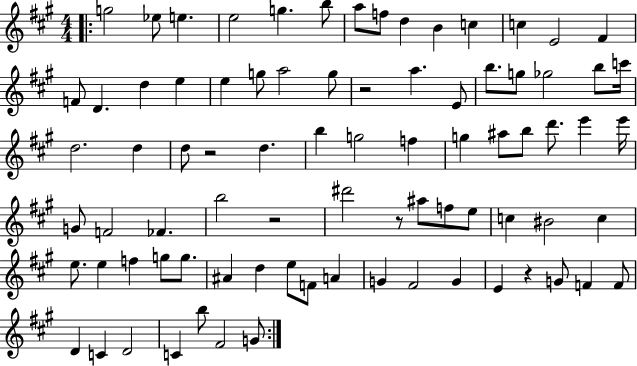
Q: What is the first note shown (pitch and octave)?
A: G5